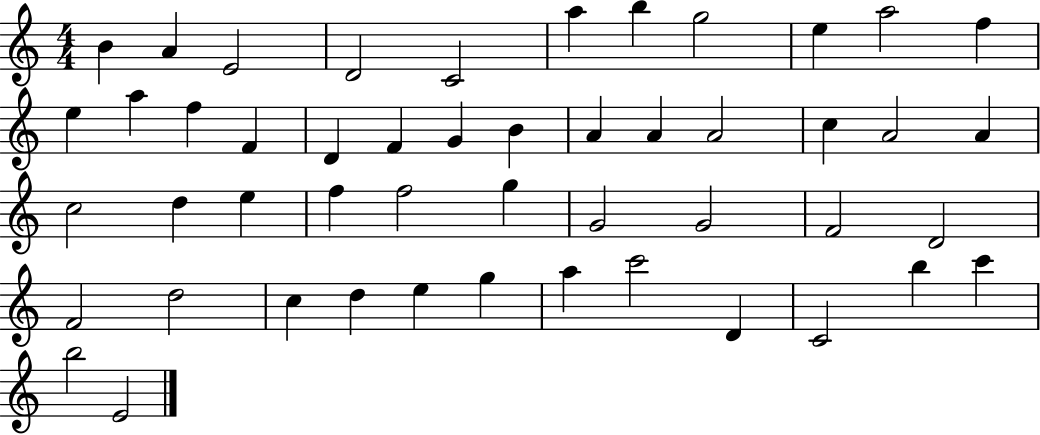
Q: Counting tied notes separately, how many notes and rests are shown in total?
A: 49